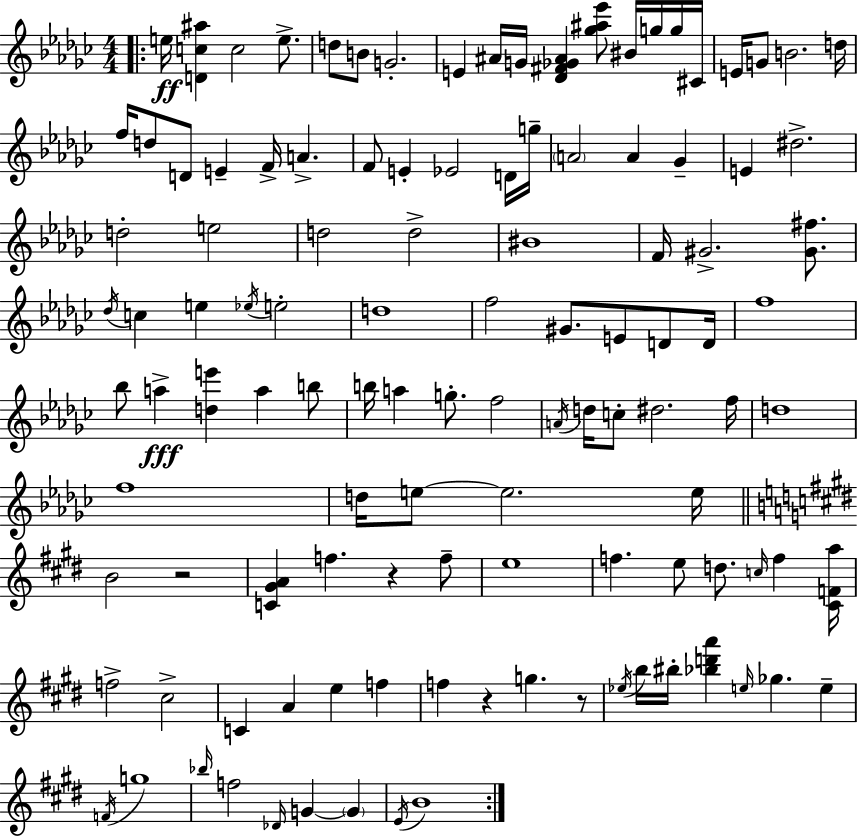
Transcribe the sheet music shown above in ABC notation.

X:1
T:
M:4/4
L:1/8
K:Ebm
|: !ff!=e/2 [=D=c^a]2 =c4 !accent!=e3/2 | =d =B .=G6 | =E2 ^A/2 =G/2 [D^F_G^A]2 [_g^a_e'] ^B/2 =g/2 =g/2 ^C/2 | =E/2 =G =B6 =d/2 |
f/2 =d =D !tenuto!=E2 !accent!F/2 !accent!=A3 | F .=E2 _E4 =D/2 !tenuto!=g/2 | =A4 =A2 !tenuto!G2 | =E2 !accent!^d6 |
.=d4 =e4 | =d4 !accent!=d4 | ^B8 | F/2 !accent!^G6 [^G^f]3/2 |
{/d/2} =c2 =e2 {/_e/2} .=e4 | =d8 | f4 ^G3/2 =E =D =D/2 | f8 |
b !fff!!accent!=a2 [=d=e']2 =a2 =b | =b/2 =a2 .=g3/2 f4 | {/=A/2} =d/2 .=c ^d6 f/2 | =d8 |
f8 | =d/2 =e- =e6 =e/2 ||
K:E
B4 z4 | [=CGA]2 =f3 z2 !tenuto!=f | e8 | =f3 e =d3/2 {=c/2} =f2 [^C=Fa]/2 |
!accent!=f4 !accent!c4 | =C2 A2 e2 =f2 | =f2 z2 =g3 z | {/_e/2} b/2 .^b/2 [_b=d'a']2 {=e/2} _g3 !tenuto!=e2 |
{/=F/2} =g8 | {_b/2} =f4 {_D/2} =G2- =G2 | {/E/2} B8 :|